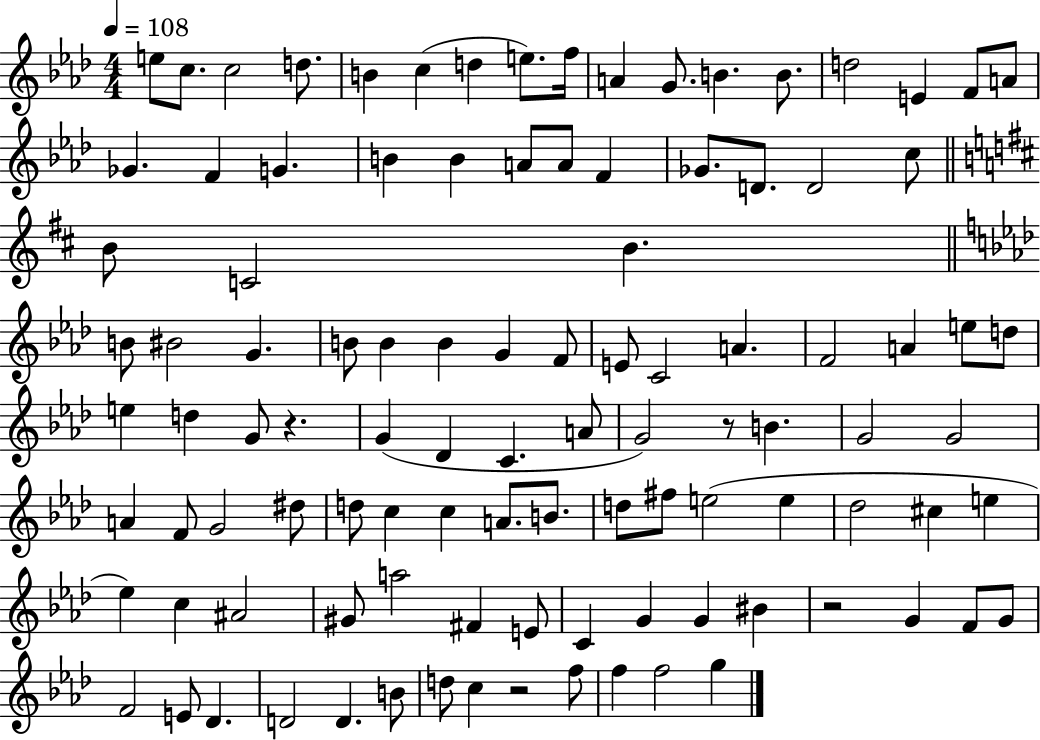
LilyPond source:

{
  \clef treble
  \numericTimeSignature
  \time 4/4
  \key aes \major
  \tempo 4 = 108
  e''8 c''8. c''2 d''8. | b'4 c''4( d''4 e''8.) f''16 | a'4 g'8. b'4. b'8. | d''2 e'4 f'8 a'8 | \break ges'4. f'4 g'4. | b'4 b'4 a'8 a'8 f'4 | ges'8. d'8. d'2 c''8 | \bar "||" \break \key d \major b'8 c'2 b'4. | \bar "||" \break \key aes \major b'8 bis'2 g'4. | b'8 b'4 b'4 g'4 f'8 | e'8 c'2 a'4. | f'2 a'4 e''8 d''8 | \break e''4 d''4 g'8 r4. | g'4( des'4 c'4. a'8 | g'2) r8 b'4. | g'2 g'2 | \break a'4 f'8 g'2 dis''8 | d''8 c''4 c''4 a'8. b'8. | d''8 fis''8 e''2( e''4 | des''2 cis''4 e''4 | \break ees''4) c''4 ais'2 | gis'8 a''2 fis'4 e'8 | c'4 g'4 g'4 bis'4 | r2 g'4 f'8 g'8 | \break f'2 e'8 des'4. | d'2 d'4. b'8 | d''8 c''4 r2 f''8 | f''4 f''2 g''4 | \break \bar "|."
}